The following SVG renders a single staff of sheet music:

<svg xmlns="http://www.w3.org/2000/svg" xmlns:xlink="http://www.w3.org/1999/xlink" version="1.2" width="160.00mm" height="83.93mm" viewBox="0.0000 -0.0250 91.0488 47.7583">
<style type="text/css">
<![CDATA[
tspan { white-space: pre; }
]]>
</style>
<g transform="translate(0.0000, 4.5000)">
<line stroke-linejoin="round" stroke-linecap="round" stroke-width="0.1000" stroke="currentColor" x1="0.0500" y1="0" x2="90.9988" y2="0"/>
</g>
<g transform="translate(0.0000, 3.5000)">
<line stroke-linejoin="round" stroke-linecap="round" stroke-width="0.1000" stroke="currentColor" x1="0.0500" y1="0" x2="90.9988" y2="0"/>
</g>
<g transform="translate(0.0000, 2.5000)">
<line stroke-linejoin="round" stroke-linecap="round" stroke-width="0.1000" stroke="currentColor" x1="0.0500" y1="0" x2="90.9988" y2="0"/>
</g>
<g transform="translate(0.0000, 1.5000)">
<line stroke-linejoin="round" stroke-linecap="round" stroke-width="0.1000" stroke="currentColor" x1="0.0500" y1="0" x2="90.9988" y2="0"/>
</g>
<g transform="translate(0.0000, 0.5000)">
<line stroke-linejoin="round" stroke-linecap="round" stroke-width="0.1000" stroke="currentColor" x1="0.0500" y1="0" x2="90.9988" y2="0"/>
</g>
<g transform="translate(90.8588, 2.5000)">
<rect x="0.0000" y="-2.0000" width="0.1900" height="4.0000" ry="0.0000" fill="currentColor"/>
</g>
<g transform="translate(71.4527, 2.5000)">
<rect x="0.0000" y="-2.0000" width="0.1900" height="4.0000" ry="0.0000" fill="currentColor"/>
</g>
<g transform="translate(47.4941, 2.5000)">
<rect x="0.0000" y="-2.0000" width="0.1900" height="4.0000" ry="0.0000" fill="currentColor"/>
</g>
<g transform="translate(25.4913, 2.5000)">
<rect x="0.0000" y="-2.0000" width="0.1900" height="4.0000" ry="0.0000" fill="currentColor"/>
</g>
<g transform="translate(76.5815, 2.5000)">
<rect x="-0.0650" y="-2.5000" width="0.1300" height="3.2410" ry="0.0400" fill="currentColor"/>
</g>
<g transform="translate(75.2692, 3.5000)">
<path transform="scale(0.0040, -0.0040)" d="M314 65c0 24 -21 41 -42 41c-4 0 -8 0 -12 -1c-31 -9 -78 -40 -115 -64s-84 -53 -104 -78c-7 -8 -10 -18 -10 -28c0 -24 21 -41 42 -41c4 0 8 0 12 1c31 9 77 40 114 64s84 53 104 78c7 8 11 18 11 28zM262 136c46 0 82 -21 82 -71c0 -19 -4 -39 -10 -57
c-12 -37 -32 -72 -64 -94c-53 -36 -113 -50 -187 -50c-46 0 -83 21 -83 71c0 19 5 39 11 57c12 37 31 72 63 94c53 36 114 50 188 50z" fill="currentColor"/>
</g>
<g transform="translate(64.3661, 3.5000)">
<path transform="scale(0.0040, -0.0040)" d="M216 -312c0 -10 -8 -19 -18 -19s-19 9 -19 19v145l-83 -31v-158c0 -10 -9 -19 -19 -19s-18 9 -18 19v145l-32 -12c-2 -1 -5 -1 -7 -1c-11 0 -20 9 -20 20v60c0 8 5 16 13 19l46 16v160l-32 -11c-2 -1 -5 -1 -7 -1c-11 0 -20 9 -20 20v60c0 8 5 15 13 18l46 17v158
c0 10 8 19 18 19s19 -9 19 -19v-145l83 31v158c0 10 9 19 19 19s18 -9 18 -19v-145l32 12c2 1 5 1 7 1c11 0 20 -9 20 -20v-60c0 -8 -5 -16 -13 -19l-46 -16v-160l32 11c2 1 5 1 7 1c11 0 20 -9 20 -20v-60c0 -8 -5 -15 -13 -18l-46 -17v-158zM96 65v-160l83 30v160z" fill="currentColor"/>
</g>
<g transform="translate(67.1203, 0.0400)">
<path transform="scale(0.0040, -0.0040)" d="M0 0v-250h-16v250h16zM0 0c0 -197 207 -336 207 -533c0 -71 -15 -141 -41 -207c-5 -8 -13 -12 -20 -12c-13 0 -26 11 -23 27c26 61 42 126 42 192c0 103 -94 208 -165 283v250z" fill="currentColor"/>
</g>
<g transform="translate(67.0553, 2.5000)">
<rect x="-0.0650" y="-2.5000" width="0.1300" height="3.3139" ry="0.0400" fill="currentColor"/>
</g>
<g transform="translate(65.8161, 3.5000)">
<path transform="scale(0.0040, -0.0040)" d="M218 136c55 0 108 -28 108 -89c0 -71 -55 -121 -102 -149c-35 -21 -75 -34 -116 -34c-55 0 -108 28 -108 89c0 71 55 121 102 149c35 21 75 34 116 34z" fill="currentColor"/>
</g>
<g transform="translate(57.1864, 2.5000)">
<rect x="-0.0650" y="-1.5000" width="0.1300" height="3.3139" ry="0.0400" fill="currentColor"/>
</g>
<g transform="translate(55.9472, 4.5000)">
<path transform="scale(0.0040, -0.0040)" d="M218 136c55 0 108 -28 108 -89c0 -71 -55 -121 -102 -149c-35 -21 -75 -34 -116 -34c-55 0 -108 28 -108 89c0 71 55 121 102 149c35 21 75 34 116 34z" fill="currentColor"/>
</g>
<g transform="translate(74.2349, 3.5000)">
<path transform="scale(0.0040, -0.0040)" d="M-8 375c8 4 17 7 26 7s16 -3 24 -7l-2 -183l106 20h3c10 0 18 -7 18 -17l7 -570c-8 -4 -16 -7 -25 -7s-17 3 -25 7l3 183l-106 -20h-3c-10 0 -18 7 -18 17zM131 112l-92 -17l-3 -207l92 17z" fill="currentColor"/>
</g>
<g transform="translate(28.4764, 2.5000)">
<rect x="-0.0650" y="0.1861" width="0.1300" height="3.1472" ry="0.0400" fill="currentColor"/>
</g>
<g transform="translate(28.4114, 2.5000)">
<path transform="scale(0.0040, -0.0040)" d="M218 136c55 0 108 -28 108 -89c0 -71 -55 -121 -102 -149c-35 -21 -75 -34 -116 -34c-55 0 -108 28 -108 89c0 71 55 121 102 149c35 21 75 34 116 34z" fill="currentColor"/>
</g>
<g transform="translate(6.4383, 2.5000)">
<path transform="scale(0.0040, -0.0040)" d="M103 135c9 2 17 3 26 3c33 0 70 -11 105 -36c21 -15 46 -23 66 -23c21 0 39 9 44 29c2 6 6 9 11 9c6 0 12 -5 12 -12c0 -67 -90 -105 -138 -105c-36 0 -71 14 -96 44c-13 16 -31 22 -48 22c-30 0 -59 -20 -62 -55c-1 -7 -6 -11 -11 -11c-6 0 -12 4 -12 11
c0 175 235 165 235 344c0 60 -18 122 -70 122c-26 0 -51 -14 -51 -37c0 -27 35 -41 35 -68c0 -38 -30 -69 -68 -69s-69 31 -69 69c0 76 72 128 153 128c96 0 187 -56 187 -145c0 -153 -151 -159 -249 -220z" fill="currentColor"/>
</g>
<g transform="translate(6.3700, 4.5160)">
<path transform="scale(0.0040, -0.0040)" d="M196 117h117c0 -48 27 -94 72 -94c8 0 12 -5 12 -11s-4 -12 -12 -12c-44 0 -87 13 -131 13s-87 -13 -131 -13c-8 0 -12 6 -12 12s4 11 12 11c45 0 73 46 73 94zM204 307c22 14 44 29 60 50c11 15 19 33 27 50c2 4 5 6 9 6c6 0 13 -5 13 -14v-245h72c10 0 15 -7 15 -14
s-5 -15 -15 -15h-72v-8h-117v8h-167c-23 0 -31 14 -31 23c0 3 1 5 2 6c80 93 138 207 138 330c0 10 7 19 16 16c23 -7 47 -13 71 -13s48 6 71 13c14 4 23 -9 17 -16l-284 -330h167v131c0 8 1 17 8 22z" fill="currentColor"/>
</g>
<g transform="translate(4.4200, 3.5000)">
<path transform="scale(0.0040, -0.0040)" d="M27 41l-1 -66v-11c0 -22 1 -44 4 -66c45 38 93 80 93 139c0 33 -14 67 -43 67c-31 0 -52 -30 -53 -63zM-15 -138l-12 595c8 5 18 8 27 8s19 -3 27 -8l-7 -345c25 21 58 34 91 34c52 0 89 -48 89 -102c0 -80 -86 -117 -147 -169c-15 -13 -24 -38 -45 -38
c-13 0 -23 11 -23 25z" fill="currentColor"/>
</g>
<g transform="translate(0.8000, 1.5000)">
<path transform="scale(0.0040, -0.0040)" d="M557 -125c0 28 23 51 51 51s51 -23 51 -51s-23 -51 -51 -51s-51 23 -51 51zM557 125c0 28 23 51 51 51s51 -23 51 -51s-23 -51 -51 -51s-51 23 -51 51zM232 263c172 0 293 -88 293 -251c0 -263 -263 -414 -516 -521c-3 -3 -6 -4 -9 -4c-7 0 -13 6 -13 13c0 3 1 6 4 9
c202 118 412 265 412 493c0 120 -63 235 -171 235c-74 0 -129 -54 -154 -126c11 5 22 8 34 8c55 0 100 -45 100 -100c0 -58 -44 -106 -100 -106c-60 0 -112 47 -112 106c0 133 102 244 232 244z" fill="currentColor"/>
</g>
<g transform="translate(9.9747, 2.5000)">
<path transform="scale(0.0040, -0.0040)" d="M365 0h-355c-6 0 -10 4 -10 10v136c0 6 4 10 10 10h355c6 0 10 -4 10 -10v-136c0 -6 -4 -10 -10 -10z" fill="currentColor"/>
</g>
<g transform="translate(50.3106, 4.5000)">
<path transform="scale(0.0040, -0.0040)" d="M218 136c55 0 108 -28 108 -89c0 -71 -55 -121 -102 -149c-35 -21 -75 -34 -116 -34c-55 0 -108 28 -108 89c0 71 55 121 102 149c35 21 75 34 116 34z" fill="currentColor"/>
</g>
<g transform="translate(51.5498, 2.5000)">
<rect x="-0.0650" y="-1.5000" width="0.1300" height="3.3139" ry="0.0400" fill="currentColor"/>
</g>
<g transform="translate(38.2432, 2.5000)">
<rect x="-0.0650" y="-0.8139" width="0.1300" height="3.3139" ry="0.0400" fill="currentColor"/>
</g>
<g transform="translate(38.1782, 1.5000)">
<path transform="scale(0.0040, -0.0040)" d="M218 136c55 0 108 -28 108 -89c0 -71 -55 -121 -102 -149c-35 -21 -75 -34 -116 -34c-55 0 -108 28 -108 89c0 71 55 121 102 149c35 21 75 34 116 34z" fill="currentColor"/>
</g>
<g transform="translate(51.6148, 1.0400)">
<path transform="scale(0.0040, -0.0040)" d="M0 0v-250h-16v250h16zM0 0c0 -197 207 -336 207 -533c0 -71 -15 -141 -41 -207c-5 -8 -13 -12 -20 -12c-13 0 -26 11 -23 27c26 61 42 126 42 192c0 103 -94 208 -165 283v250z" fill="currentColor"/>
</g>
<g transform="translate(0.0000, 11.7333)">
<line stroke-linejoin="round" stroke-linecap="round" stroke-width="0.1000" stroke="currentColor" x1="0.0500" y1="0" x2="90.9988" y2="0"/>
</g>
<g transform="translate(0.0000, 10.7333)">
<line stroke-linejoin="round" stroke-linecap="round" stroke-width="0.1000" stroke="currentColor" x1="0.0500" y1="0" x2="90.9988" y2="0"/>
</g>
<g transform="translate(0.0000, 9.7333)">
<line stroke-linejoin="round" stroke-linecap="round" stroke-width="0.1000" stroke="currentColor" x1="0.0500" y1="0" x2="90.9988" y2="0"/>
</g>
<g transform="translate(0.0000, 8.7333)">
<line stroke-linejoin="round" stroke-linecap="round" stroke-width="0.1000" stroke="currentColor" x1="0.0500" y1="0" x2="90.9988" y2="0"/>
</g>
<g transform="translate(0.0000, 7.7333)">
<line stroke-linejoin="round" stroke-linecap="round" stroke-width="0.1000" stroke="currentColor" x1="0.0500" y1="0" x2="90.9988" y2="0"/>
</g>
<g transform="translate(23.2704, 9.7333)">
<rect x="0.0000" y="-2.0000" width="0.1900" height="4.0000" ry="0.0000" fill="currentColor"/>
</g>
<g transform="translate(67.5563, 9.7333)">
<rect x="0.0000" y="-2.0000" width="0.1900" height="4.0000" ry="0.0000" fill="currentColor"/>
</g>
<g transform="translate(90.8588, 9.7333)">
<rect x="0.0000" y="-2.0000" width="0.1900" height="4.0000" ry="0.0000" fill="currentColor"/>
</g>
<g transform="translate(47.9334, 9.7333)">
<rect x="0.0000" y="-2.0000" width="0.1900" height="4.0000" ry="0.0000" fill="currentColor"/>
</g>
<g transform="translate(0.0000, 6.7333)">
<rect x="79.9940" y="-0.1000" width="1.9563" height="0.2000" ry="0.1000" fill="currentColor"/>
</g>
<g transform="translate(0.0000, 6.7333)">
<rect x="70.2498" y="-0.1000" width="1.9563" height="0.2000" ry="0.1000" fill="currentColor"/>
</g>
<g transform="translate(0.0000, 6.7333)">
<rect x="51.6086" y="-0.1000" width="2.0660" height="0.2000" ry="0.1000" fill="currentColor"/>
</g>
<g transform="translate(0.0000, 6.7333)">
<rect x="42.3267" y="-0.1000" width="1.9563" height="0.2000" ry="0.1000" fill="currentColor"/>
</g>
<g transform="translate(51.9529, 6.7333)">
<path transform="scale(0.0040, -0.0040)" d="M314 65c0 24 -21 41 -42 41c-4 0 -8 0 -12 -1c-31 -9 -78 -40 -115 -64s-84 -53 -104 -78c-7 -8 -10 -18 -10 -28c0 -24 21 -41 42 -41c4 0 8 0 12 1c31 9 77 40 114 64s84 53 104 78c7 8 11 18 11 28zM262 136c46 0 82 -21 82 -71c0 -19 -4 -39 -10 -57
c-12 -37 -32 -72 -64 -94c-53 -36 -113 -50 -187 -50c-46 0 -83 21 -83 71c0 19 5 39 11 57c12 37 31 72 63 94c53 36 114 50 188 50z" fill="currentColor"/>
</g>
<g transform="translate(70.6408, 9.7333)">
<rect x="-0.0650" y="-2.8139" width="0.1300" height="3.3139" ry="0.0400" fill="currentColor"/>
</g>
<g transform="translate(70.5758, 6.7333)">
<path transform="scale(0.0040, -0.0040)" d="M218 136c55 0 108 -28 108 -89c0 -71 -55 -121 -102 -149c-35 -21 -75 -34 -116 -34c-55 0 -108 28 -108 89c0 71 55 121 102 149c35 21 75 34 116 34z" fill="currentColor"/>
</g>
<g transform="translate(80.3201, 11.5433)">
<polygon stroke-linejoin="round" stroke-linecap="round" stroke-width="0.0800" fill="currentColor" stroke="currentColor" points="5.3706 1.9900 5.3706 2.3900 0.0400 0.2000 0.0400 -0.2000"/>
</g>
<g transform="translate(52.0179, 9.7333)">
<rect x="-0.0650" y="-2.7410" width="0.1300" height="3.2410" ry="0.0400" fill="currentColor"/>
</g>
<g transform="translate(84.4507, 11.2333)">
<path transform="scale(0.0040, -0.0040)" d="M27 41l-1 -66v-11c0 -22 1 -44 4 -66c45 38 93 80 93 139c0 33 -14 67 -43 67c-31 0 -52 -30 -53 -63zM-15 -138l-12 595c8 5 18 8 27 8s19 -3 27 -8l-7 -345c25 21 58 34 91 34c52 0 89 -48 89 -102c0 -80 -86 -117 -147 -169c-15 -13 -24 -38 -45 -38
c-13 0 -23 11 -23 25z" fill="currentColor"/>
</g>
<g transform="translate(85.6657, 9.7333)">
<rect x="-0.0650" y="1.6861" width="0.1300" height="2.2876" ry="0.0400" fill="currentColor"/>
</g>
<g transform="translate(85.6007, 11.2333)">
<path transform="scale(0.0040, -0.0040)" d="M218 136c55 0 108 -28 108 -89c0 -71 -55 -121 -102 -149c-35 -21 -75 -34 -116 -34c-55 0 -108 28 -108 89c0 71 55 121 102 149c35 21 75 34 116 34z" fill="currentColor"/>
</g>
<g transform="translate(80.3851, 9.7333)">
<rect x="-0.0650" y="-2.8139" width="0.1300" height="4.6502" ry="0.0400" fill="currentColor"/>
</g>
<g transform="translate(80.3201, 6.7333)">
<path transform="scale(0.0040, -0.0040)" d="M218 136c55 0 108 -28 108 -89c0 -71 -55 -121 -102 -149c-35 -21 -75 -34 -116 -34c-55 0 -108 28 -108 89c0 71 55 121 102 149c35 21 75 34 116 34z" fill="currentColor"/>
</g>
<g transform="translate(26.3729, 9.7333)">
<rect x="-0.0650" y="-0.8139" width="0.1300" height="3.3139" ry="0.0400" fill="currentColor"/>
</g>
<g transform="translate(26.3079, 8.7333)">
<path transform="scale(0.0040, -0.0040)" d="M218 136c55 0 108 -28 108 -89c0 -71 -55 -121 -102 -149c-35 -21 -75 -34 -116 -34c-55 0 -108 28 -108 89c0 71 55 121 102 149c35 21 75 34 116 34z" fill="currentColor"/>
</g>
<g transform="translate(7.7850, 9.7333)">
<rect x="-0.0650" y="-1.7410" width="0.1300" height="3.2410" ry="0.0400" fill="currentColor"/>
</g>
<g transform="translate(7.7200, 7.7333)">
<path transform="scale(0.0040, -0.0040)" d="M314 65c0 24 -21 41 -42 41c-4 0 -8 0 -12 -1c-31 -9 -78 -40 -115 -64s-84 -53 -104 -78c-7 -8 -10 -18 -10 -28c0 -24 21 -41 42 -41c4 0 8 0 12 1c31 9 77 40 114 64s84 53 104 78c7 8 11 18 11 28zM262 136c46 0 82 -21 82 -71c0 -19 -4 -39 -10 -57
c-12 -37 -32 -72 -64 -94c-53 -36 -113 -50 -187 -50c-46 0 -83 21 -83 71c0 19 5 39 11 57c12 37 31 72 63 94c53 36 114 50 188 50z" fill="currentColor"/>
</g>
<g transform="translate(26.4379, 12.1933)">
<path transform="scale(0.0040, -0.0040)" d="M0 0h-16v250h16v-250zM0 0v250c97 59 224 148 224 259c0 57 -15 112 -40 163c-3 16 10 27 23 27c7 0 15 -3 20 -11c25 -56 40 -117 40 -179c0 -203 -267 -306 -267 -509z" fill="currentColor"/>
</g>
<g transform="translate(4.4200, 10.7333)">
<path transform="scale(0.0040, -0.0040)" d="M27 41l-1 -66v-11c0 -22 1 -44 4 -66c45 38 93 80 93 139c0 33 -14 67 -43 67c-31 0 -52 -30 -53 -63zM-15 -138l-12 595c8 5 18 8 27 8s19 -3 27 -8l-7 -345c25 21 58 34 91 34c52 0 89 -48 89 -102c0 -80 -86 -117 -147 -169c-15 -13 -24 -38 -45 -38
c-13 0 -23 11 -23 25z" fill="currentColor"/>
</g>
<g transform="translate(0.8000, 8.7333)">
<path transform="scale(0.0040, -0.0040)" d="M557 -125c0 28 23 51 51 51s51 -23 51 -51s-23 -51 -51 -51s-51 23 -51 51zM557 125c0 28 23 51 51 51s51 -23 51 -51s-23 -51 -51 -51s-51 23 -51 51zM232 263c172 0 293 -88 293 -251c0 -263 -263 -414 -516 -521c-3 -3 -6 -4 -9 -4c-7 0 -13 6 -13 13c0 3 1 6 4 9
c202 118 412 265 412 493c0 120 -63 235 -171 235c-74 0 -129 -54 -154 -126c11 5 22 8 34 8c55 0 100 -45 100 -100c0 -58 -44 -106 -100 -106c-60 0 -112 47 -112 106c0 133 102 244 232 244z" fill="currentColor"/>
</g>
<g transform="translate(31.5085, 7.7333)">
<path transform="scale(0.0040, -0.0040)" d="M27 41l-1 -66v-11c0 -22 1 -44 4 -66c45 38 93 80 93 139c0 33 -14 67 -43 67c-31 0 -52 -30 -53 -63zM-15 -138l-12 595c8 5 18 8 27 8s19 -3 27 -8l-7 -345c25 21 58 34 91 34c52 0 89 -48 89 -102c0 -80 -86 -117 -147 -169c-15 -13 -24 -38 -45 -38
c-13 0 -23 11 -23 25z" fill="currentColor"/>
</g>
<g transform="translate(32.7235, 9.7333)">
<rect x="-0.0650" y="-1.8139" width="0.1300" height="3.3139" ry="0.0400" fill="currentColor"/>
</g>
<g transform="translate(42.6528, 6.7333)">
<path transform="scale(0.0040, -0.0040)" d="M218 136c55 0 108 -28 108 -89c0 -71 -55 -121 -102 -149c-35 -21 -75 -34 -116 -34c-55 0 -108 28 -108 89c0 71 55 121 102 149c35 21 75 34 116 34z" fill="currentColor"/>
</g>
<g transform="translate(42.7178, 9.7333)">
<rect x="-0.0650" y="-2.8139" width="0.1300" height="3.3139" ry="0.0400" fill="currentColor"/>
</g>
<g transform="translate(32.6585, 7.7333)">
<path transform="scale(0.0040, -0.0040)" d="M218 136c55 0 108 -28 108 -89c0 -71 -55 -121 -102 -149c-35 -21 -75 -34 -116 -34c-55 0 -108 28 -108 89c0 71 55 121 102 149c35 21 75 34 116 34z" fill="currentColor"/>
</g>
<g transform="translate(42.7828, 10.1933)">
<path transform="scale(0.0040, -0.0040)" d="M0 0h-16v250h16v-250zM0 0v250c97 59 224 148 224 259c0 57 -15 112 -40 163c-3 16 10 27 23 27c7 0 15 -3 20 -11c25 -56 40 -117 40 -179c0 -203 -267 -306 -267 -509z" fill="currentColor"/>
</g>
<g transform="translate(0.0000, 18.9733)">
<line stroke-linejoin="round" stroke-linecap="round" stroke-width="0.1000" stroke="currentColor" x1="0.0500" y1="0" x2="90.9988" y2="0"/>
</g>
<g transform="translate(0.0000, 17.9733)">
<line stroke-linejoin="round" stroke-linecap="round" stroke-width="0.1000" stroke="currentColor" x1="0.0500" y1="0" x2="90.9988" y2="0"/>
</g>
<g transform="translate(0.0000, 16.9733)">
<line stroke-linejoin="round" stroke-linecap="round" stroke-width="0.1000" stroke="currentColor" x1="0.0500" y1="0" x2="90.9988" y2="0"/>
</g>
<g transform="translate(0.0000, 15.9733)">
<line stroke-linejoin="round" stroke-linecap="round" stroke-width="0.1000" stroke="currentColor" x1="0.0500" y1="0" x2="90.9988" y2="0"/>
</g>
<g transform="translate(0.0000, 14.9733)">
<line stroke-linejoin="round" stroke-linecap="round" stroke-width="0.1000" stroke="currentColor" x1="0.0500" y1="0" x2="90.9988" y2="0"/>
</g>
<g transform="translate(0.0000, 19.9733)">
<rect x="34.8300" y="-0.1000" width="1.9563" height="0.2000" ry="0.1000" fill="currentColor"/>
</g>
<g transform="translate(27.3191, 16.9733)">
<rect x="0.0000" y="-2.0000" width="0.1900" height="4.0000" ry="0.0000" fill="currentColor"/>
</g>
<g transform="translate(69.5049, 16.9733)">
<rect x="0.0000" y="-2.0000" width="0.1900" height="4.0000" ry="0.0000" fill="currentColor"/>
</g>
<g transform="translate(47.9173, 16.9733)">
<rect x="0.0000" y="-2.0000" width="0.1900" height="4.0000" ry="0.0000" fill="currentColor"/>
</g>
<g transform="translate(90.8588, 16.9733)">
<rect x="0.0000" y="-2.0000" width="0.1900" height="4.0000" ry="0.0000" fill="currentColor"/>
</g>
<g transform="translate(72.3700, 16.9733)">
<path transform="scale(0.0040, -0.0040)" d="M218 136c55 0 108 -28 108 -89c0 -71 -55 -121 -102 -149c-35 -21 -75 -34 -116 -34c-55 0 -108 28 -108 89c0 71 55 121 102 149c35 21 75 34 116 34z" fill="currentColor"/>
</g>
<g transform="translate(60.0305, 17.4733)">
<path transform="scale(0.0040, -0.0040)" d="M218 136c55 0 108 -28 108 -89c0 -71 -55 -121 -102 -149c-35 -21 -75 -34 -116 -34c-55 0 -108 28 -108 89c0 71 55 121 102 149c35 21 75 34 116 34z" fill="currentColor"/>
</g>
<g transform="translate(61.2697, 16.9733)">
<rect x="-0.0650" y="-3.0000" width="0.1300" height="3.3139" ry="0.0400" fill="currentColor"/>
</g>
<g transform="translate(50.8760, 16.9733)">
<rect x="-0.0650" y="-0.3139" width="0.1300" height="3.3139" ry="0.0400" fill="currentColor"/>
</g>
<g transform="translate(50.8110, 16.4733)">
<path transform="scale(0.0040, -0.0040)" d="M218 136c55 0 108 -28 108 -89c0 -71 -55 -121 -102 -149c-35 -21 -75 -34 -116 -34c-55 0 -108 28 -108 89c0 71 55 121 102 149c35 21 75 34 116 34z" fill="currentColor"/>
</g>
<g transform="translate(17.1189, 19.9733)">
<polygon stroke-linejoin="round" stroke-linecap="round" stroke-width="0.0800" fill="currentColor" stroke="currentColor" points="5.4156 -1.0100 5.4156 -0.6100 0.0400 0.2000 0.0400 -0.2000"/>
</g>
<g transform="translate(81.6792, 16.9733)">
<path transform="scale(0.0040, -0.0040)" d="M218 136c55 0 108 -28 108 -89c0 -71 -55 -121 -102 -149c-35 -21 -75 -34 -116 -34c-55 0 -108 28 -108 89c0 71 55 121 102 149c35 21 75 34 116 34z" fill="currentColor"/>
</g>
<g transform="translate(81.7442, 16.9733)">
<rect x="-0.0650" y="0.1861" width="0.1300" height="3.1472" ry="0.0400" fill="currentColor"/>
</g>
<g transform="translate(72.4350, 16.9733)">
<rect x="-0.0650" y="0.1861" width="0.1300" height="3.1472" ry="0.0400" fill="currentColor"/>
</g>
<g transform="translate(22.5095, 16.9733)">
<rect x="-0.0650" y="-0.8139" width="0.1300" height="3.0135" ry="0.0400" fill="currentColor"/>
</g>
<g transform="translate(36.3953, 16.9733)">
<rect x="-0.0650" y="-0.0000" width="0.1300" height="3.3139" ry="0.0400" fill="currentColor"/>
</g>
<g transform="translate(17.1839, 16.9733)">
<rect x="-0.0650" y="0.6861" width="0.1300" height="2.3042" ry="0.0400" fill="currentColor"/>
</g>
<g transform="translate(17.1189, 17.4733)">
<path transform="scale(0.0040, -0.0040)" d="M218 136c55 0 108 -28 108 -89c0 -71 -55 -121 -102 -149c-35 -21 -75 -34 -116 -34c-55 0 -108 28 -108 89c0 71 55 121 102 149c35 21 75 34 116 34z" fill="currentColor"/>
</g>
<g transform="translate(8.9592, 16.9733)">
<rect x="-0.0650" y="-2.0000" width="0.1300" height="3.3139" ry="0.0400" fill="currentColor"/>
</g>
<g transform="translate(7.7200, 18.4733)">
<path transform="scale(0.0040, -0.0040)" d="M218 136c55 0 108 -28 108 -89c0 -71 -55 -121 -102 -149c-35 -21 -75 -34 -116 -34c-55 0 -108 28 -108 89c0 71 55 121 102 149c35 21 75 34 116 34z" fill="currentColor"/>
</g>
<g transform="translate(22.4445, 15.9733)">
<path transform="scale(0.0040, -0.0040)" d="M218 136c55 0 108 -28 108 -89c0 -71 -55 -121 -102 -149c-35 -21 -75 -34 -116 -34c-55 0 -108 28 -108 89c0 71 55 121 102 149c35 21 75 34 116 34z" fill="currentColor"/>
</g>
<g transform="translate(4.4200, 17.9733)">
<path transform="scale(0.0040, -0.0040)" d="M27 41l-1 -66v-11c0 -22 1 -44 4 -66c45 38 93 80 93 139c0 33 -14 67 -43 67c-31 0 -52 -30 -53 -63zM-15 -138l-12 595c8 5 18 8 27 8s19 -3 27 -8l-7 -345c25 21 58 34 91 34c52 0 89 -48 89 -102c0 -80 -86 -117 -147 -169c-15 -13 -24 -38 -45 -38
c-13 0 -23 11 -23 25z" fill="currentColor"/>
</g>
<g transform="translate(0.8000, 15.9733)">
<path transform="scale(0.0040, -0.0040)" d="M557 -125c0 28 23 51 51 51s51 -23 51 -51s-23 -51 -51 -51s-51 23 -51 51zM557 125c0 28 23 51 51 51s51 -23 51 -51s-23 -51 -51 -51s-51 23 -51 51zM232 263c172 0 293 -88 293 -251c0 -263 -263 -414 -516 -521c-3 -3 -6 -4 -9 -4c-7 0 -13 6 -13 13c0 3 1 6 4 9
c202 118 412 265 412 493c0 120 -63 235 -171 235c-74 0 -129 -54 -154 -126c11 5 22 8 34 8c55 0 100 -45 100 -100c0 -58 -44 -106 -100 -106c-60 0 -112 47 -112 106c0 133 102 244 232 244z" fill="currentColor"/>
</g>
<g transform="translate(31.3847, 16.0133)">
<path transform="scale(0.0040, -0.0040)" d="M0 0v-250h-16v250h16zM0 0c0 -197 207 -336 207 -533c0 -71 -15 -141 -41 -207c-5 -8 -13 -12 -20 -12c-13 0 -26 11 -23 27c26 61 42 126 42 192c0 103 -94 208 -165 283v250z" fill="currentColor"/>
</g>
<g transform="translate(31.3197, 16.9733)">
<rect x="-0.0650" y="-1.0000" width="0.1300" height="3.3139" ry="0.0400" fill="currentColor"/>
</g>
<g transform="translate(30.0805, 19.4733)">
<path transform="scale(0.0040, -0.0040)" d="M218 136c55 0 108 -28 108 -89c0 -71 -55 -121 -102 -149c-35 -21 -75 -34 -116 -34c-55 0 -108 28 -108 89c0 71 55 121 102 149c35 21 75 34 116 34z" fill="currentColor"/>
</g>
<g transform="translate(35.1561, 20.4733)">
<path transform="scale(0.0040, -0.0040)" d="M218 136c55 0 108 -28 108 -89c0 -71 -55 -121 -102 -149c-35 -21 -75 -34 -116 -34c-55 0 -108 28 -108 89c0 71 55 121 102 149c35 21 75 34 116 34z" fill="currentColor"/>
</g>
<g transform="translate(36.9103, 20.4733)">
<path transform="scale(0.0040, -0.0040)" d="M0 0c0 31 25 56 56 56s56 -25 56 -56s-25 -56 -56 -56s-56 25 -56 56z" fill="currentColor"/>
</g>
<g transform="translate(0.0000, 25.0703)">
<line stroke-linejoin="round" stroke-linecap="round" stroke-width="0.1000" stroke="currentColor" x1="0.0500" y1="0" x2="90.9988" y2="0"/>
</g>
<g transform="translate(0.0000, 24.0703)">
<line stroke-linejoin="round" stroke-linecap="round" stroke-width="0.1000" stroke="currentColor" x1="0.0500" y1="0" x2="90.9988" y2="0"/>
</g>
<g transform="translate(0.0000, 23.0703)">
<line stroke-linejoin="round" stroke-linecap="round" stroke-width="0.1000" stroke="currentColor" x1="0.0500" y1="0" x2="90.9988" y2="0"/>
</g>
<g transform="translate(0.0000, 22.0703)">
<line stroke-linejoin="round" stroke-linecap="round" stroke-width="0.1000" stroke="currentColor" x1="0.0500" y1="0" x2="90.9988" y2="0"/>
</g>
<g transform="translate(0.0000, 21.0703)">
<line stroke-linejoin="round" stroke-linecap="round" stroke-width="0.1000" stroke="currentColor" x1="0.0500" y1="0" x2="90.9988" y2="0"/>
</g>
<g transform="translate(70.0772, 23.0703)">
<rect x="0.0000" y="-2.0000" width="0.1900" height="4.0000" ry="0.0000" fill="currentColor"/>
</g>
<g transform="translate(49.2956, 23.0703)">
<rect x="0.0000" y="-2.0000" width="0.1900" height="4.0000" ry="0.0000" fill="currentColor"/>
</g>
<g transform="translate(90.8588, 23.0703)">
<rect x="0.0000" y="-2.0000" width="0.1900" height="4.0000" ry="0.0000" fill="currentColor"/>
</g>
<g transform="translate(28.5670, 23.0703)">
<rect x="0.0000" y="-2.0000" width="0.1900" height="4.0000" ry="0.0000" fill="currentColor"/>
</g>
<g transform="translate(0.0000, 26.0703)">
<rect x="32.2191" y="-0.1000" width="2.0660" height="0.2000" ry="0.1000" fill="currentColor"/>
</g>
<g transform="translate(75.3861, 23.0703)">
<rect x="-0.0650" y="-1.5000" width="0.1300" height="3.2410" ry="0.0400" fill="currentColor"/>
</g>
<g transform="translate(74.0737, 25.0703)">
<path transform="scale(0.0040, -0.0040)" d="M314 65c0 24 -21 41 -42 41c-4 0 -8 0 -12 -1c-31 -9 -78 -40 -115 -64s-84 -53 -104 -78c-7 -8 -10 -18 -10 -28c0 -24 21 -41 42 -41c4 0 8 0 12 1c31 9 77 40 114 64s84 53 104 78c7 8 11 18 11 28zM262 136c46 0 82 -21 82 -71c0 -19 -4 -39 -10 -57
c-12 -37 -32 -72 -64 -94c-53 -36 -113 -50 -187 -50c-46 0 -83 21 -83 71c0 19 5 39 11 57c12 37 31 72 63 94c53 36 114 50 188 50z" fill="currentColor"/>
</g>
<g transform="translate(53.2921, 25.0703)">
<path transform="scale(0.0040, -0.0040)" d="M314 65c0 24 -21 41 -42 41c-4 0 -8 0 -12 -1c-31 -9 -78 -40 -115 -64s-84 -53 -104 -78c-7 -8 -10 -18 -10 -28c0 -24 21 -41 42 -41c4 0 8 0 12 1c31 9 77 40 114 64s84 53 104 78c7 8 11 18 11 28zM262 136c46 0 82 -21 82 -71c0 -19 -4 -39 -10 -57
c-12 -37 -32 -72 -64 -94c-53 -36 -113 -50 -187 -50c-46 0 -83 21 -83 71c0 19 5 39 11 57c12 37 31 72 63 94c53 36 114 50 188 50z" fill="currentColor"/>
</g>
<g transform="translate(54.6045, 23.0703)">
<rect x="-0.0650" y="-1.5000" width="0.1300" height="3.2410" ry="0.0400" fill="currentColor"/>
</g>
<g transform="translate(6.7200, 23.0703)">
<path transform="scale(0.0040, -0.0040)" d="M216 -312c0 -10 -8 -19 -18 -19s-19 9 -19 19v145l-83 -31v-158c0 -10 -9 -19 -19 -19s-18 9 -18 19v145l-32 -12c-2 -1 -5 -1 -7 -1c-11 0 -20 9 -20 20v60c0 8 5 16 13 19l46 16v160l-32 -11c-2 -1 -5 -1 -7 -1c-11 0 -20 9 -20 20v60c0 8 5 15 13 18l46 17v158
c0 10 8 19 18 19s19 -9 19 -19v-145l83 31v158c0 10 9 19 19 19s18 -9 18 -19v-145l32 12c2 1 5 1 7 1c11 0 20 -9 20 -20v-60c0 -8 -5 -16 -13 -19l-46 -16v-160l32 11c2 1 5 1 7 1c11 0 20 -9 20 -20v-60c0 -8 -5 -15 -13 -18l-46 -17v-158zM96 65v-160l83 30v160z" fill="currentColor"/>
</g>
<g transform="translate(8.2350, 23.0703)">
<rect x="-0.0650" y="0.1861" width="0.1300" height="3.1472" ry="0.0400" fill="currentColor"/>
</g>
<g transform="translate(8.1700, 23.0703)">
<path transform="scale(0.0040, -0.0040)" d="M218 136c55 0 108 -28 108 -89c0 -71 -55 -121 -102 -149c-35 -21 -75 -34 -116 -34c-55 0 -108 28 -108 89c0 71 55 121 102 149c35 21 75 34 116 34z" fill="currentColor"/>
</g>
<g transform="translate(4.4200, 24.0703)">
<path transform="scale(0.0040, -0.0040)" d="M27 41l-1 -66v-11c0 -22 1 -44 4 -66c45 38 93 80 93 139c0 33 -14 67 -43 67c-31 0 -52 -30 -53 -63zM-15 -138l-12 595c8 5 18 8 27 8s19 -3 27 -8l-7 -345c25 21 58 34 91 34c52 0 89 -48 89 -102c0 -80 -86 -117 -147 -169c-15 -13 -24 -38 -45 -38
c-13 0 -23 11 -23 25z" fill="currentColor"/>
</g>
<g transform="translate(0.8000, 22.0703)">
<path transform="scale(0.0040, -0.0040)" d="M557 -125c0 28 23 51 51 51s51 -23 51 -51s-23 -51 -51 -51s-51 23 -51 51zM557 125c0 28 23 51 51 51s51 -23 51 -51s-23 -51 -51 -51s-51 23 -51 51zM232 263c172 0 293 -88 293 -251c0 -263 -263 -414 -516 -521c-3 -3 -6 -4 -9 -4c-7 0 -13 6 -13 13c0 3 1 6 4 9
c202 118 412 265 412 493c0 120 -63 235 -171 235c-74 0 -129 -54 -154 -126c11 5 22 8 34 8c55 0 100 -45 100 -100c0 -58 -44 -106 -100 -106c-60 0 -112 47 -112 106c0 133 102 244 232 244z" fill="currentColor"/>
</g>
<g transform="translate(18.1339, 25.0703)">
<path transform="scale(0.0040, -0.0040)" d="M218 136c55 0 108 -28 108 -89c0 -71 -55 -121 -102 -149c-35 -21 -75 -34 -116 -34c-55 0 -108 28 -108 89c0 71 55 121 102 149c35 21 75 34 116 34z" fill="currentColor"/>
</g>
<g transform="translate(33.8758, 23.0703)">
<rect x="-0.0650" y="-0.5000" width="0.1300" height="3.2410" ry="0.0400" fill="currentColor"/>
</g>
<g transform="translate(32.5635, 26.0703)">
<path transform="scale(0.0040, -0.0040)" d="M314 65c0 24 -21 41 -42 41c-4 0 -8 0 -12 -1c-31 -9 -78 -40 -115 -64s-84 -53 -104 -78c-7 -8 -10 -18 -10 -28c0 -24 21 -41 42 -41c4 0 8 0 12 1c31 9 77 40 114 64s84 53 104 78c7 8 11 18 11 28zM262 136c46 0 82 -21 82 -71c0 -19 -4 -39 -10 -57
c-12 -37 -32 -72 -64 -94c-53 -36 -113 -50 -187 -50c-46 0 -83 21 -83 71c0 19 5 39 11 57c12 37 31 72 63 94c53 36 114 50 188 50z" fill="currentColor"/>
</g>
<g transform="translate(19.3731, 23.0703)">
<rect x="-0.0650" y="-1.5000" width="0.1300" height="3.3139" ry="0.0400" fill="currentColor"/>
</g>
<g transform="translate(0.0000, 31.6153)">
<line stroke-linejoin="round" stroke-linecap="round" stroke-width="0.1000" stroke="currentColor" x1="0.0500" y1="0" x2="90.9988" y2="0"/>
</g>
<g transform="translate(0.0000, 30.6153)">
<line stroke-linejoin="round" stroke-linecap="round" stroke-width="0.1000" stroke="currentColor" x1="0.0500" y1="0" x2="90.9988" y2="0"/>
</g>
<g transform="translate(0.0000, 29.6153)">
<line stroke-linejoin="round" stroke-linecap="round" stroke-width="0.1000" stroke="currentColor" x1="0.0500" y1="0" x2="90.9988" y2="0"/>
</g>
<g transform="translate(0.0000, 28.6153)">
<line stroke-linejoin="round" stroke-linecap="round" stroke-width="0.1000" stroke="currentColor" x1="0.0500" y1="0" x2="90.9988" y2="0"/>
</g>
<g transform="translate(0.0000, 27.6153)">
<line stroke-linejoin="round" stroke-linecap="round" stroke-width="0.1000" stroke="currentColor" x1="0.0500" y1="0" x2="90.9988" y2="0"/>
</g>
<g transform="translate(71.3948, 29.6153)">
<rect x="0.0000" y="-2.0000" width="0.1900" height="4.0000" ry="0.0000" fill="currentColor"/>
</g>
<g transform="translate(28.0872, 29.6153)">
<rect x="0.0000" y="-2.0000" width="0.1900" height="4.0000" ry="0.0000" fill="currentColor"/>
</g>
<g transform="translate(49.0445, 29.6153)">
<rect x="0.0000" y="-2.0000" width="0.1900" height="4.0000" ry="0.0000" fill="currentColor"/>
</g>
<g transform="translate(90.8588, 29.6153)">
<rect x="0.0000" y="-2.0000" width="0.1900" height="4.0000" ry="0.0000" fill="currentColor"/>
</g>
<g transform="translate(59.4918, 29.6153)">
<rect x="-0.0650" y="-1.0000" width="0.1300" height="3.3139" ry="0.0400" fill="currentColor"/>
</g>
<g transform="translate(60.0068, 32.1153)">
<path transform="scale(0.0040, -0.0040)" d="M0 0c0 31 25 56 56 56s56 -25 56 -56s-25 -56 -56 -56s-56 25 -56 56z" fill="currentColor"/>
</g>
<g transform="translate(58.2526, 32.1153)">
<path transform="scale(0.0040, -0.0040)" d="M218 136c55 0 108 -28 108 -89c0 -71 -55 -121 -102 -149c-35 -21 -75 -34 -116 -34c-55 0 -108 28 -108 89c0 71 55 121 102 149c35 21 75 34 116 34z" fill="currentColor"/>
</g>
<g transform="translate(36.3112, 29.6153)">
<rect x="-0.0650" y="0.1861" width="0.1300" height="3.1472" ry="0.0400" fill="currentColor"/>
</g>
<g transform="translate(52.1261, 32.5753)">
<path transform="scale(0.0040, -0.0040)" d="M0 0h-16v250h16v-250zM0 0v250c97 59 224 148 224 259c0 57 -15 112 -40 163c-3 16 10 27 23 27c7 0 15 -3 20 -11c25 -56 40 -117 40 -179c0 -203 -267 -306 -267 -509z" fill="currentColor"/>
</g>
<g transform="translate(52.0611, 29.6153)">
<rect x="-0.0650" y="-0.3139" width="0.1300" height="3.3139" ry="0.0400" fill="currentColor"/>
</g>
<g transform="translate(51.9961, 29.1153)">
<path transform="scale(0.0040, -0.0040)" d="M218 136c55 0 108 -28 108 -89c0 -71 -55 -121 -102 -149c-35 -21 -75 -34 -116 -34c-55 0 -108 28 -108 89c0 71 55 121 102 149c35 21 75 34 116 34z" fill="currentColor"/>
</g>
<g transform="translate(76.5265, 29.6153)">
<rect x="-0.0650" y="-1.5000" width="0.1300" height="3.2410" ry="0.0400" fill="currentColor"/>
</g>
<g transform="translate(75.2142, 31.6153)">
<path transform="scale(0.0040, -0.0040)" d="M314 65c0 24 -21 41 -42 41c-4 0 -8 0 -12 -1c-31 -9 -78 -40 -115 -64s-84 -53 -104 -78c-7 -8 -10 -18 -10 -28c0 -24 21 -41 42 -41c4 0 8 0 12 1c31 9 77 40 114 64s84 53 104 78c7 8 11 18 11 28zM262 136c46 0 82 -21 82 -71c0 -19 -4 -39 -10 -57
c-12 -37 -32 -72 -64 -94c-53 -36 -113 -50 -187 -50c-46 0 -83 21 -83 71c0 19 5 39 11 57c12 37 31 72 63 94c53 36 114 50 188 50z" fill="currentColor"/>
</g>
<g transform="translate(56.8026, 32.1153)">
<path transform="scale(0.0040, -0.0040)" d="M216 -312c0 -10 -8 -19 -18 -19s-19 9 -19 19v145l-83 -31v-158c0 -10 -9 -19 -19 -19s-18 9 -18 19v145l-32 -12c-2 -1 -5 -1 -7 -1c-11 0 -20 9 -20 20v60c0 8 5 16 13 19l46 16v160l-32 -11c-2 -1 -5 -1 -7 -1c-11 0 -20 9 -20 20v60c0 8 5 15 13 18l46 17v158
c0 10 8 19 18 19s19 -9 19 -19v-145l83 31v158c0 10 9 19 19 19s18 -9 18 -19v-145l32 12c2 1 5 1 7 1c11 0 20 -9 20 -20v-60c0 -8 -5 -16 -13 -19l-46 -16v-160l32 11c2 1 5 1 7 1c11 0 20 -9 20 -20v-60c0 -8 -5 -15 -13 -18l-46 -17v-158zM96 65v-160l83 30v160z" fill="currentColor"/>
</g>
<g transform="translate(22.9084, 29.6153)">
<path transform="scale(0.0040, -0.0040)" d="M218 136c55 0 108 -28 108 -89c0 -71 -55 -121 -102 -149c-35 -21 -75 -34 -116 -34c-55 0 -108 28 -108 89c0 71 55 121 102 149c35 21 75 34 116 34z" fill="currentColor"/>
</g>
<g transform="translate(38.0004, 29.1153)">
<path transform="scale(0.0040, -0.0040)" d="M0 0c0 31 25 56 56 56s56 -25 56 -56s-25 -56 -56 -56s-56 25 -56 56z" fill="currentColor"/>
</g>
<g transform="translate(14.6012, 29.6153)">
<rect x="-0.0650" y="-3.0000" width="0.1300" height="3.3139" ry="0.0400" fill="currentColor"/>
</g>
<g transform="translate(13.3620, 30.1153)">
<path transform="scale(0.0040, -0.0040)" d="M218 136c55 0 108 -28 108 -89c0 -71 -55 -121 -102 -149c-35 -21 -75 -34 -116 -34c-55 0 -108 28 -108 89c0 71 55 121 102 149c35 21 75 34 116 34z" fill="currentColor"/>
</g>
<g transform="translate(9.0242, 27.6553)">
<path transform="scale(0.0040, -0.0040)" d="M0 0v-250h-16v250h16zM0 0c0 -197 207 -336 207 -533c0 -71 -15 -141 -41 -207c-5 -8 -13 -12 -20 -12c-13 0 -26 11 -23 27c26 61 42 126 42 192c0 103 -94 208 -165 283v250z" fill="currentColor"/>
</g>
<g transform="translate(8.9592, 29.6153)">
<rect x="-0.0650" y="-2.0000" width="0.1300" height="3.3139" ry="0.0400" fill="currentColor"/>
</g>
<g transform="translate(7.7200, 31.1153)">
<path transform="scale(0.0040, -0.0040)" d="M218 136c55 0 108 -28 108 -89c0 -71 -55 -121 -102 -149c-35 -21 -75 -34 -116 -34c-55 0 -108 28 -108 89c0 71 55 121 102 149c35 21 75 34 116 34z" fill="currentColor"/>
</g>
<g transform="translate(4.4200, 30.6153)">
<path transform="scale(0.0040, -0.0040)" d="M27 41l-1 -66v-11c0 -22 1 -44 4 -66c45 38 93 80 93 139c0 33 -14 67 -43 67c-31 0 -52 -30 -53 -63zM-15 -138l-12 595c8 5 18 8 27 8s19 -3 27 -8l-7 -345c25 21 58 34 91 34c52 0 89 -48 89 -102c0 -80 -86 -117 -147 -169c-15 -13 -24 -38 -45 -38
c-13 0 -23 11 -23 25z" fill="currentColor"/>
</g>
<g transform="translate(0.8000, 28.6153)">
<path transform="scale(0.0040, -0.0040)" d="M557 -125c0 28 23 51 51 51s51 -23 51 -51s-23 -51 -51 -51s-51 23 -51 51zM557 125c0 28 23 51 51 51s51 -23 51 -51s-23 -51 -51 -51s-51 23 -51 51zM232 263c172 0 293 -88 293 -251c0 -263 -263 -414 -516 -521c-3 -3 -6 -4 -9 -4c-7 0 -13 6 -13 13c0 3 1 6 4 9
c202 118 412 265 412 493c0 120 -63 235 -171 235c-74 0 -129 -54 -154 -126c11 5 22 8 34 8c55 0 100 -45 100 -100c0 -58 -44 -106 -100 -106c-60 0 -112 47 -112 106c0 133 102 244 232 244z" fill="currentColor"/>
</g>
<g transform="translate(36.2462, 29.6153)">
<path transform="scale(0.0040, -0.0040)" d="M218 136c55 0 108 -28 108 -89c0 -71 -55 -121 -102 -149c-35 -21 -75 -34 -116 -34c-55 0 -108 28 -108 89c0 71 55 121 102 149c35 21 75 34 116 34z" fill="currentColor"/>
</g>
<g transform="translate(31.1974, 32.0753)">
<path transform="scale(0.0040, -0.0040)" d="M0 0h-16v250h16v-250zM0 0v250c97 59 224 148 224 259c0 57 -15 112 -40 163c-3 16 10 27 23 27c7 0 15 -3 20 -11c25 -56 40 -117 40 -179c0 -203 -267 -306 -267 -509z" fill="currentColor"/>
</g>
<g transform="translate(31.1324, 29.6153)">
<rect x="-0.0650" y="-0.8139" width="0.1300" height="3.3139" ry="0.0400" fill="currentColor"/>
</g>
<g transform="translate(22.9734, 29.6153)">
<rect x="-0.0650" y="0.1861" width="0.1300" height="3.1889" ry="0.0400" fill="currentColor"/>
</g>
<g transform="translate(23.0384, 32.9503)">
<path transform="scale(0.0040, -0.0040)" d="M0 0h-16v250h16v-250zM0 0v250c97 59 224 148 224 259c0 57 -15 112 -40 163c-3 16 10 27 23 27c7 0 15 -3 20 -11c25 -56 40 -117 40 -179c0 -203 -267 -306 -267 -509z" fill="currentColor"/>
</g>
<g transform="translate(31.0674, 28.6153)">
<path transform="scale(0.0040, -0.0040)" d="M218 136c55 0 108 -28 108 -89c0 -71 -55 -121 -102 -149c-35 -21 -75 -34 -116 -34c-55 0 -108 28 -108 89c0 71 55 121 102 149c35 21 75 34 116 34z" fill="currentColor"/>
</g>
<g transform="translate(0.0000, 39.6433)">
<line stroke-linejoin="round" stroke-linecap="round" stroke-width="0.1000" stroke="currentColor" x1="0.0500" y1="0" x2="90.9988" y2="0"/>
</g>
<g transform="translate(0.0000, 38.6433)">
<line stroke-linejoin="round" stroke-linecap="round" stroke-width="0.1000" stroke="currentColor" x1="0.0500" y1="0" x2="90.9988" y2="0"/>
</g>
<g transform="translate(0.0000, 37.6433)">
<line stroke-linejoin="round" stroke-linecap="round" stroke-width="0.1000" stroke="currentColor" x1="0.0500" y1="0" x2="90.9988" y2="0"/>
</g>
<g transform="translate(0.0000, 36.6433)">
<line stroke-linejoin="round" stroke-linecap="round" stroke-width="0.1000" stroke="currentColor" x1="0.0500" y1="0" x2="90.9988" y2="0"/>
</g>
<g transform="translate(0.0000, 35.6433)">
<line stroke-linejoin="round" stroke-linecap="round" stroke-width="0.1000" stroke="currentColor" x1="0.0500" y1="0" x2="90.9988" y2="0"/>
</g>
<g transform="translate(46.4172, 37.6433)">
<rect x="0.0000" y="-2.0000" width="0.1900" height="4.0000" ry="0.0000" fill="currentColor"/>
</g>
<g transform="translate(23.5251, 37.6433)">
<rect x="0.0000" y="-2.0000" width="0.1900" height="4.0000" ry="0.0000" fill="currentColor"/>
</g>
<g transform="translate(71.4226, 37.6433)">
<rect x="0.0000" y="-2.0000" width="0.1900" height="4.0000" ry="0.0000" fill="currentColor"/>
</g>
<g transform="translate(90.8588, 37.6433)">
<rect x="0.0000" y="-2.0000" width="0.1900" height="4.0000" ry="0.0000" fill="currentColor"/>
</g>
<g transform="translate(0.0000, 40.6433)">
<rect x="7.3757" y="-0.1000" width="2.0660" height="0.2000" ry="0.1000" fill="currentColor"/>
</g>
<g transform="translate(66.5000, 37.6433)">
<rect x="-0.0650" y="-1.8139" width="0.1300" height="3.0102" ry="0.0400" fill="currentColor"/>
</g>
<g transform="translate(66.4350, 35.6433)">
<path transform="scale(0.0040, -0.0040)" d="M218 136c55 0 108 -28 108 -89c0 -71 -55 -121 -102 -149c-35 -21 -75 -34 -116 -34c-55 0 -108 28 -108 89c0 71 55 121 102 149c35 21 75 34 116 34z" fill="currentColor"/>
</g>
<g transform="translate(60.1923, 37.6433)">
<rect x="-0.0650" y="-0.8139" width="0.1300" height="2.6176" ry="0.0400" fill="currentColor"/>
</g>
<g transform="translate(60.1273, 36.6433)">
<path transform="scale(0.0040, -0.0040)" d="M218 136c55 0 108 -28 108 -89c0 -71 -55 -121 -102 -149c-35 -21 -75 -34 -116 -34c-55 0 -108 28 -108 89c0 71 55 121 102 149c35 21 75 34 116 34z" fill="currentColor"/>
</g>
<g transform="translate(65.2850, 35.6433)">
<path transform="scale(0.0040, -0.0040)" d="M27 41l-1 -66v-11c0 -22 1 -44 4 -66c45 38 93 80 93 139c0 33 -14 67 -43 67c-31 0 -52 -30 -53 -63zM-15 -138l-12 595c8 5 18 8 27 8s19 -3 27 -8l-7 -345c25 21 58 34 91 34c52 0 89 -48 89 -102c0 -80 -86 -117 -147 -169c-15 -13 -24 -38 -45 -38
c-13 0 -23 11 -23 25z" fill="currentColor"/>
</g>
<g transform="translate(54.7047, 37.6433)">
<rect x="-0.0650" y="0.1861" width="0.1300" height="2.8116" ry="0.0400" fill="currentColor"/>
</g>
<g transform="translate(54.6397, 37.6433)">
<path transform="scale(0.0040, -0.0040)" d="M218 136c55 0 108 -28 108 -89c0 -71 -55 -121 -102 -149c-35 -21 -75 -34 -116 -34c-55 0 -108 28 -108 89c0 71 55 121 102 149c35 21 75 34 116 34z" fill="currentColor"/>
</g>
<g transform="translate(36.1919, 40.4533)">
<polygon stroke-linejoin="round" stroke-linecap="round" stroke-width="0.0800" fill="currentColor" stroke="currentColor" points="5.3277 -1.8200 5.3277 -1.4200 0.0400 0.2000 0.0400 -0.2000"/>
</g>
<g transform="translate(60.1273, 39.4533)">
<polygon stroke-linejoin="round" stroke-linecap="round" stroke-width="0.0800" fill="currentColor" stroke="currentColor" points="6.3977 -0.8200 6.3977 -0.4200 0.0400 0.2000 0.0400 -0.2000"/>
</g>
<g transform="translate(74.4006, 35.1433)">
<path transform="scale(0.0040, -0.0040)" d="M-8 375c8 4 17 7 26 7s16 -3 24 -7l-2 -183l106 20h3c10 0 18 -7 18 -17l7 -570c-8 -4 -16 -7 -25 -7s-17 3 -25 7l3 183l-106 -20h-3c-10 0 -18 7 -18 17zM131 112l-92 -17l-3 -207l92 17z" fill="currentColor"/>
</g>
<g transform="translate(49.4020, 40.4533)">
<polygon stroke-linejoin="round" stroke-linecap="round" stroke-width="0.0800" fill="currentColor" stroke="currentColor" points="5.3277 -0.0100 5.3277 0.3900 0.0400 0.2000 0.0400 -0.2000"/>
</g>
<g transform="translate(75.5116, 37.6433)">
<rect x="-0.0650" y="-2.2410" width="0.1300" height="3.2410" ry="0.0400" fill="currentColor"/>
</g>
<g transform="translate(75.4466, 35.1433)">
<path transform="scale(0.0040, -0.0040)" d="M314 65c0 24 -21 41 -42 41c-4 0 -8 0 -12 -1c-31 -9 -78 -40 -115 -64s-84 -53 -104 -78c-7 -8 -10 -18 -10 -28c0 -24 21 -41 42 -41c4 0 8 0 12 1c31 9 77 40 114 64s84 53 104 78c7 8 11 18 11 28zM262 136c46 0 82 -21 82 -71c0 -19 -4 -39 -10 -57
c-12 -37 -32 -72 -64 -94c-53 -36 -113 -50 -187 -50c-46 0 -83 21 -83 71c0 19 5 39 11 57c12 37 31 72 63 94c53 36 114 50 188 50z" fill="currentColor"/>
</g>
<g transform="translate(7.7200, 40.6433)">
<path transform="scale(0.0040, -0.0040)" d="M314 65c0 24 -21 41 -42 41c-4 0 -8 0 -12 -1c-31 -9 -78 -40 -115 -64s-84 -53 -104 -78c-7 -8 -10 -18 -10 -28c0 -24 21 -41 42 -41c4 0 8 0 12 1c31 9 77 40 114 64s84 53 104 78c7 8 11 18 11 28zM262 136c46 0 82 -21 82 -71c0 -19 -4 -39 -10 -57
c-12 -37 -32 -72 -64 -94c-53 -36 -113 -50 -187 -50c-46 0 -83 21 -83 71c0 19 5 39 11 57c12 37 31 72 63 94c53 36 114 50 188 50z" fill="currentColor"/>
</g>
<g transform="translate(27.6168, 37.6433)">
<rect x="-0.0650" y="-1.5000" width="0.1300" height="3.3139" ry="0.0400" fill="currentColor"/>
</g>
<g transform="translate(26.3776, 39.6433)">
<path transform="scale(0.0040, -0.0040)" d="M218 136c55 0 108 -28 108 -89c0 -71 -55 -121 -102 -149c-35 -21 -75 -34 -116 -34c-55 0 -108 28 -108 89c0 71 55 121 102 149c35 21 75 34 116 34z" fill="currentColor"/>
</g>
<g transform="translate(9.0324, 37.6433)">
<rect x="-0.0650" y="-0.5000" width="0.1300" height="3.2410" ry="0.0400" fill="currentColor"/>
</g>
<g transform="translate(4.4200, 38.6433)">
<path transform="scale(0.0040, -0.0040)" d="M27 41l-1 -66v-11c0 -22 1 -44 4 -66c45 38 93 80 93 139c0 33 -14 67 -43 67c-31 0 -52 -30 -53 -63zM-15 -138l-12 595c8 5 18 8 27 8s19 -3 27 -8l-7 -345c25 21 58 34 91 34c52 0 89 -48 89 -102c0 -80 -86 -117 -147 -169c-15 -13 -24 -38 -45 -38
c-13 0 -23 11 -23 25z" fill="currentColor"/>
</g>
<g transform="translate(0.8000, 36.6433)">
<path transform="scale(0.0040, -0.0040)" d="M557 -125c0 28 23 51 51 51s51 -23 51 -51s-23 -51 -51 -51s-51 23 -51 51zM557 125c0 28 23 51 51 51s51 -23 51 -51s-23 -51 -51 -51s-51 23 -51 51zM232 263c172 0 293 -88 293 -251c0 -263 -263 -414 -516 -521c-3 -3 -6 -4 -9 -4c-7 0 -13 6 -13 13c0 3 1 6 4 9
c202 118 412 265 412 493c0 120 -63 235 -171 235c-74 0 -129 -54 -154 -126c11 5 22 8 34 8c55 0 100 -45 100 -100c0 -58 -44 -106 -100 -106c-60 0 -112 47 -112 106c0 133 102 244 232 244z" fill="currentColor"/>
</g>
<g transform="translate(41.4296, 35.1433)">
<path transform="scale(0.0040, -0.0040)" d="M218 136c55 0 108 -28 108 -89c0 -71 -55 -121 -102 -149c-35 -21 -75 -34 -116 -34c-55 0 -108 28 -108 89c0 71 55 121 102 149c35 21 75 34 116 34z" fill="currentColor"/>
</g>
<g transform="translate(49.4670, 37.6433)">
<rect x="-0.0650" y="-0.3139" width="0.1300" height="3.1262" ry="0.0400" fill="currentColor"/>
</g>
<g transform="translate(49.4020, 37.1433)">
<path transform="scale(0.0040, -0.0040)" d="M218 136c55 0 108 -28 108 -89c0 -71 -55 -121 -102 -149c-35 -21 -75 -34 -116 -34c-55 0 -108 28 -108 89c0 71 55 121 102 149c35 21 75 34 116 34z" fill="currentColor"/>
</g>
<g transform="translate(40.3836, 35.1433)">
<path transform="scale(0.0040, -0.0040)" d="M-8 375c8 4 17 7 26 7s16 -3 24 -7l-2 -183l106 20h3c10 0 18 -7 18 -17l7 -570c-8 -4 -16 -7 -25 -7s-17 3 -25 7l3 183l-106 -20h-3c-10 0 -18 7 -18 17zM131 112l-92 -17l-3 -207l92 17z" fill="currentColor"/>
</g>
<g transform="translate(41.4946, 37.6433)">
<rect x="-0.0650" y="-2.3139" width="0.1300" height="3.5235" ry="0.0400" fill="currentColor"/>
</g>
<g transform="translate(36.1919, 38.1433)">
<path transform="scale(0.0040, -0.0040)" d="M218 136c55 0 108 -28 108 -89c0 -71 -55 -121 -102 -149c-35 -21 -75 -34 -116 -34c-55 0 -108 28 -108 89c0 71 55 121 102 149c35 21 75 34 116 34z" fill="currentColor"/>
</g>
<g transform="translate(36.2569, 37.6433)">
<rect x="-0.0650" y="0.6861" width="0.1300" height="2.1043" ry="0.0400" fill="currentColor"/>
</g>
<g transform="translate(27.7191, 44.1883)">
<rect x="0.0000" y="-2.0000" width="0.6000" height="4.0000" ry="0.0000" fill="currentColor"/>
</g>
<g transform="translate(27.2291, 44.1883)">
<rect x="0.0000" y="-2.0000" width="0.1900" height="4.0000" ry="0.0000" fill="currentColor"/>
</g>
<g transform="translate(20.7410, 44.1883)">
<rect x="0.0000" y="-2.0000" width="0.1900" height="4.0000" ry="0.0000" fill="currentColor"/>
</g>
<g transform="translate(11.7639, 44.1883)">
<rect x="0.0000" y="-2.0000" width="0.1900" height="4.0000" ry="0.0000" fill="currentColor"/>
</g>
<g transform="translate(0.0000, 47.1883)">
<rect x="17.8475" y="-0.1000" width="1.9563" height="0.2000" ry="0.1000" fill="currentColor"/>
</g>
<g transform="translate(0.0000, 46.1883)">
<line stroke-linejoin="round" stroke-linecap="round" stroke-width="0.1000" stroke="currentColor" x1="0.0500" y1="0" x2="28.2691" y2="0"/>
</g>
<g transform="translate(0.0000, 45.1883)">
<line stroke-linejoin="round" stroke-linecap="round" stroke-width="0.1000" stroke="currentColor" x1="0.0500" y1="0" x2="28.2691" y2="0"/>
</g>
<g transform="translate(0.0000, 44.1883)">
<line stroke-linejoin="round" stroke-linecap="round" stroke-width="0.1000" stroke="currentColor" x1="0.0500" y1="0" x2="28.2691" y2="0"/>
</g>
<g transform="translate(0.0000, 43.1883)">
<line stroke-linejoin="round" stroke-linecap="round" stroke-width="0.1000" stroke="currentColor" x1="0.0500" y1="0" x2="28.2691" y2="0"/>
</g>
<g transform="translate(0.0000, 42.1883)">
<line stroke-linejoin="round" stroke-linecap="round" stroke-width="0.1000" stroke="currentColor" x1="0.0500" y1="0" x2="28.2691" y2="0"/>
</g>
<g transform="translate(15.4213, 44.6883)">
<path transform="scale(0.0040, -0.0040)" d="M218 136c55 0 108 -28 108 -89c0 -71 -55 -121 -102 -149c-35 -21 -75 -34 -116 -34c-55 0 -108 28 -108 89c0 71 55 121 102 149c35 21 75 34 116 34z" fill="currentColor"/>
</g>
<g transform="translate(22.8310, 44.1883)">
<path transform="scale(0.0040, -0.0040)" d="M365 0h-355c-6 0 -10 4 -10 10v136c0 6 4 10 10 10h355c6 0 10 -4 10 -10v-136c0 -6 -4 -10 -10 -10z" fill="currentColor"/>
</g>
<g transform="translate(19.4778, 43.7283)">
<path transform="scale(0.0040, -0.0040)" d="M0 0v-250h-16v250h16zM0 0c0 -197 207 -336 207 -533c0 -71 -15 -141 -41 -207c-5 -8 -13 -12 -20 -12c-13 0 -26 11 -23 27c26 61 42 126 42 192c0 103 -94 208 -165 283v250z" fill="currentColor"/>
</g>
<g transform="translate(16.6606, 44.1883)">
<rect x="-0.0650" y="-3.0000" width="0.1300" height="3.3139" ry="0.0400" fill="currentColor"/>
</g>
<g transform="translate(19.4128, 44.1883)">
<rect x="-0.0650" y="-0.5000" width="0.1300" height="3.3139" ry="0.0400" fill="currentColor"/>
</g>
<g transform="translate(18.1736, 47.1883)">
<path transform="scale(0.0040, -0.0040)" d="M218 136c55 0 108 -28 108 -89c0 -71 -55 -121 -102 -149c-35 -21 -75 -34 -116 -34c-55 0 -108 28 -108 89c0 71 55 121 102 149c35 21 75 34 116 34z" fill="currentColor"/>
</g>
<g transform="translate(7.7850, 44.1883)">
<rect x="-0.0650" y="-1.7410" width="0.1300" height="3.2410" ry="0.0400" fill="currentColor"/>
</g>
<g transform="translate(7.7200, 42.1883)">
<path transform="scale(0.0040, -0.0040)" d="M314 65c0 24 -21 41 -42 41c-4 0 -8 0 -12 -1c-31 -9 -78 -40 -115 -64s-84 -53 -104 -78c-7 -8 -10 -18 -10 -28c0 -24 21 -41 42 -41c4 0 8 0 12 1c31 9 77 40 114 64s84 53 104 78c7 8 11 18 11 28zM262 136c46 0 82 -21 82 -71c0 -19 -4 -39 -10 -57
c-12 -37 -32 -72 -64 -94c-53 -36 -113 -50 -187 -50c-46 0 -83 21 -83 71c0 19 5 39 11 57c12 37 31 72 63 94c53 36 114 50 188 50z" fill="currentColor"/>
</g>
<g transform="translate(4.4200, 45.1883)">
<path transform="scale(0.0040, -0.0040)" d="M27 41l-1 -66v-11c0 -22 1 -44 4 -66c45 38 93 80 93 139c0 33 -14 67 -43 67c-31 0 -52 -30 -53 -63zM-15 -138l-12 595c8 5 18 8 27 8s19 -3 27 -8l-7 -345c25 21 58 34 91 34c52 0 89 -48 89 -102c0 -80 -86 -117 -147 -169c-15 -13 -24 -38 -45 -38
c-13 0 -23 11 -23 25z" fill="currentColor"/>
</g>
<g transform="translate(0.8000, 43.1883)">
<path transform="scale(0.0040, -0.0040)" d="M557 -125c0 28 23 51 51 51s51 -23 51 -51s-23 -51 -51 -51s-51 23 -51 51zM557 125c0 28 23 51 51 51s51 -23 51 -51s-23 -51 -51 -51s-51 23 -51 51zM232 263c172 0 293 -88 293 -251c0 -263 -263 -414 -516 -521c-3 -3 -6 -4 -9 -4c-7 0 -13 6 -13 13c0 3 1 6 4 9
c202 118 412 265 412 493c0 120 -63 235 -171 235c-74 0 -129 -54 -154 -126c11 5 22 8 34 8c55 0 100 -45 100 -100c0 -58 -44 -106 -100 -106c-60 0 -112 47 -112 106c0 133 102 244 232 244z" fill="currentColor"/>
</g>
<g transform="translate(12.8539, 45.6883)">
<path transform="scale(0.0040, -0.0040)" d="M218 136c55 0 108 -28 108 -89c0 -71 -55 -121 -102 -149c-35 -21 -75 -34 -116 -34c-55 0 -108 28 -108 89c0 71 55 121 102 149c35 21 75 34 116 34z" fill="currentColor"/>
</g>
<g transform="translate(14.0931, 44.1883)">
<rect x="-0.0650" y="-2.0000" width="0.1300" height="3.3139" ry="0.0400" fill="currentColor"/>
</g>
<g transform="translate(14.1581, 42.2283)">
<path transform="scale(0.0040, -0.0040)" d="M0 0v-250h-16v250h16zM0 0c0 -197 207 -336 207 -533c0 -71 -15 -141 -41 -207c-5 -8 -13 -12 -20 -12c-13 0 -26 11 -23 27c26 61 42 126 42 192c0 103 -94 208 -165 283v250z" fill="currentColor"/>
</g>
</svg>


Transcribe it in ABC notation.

X:1
T:
M:2/4
L:1/8
K:F clef=bass
z4 | D,2 F,2 | G,, G,,2 ^B,, | =B,,4 |
A,4 | F, _A,2 C | C4 | C2 C _A,, |
A,,2 C, F, | F,, D,,3 | E,2 C,2 | D,2 D,2 |
^D,2 G,,2 | E,,4 | G,,4 | G,,4 |
A,, C,2 D, | F, D,3 | E, ^F,,3 | G,,4 |
E,,4 | G,,2 C, =B, | E, D, F, _A, | =B,4 |
A,4 | A,, C,2 E,, | z4 |]